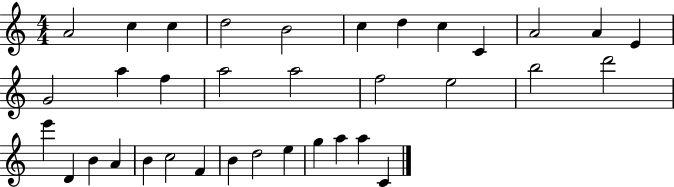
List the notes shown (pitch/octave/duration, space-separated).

A4/h C5/q C5/q D5/h B4/h C5/q D5/q C5/q C4/q A4/h A4/q E4/q G4/h A5/q F5/q A5/h A5/h F5/h E5/h B5/h D6/h E6/q D4/q B4/q A4/q B4/q C5/h F4/q B4/q D5/h E5/q G5/q A5/q A5/q C4/q